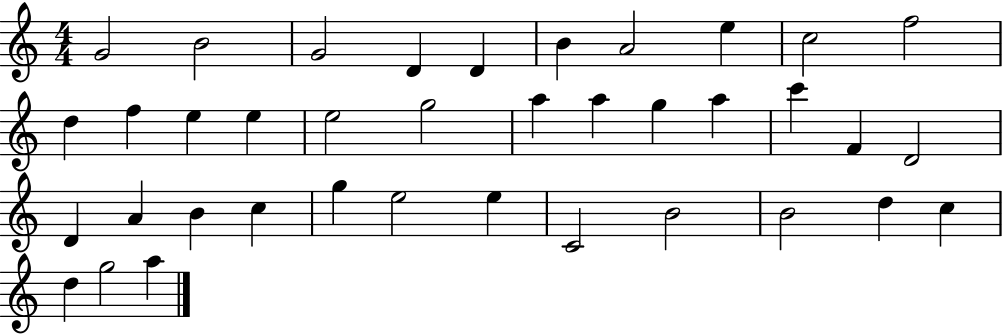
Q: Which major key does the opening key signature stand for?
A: C major